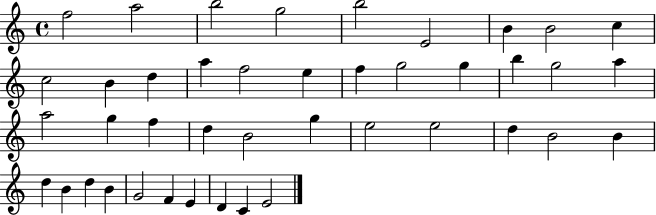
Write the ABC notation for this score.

X:1
T:
M:C
L:1/8
K:C
f4 a4 | b4 g4 | b4 E4 | B2 B4 c2 |
c4 B2 d2 | a2 f4 e2 | f2 g4 g2 | b2 g4 a2 |
a4 g2 f2 | d2 B4 g2 | e4 e4 | d2 B4 B2 |
d2 B2 d2 B2 | G4 F2 E2 | D2 C2 E4 |]